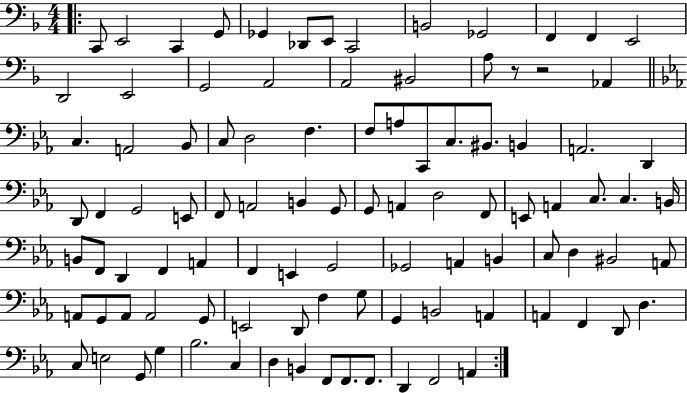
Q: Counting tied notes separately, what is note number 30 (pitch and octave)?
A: C2